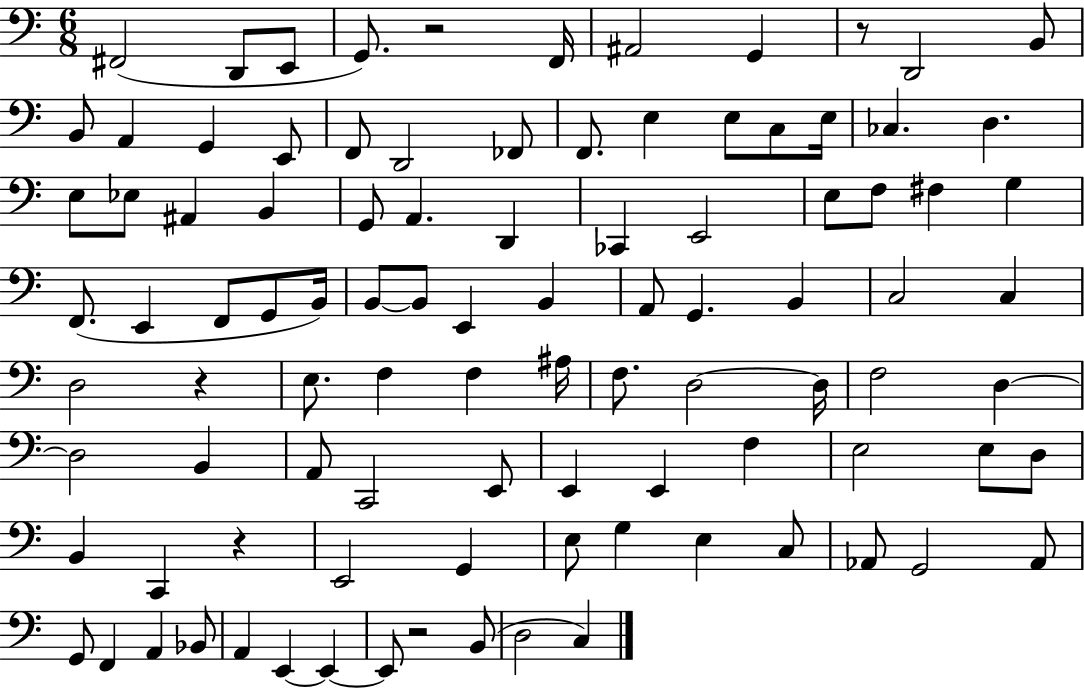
F#2/h D2/e E2/e G2/e. R/h F2/s A#2/h G2/q R/e D2/h B2/e B2/e A2/q G2/q E2/e F2/e D2/h Fb2/e F2/e. E3/q E3/e C3/e E3/s Cb3/q. D3/q. E3/e Eb3/e A#2/q B2/q G2/e A2/q. D2/q Cb2/q E2/h E3/e F3/e F#3/q G3/q F2/e. E2/q F2/e G2/e B2/s B2/e B2/e E2/q B2/q A2/e G2/q. B2/q C3/h C3/q D3/h R/q E3/e. F3/q F3/q A#3/s F3/e. D3/h D3/s F3/h D3/q D3/h B2/q A2/e C2/h E2/e E2/q E2/q F3/q E3/h E3/e D3/e B2/q C2/q R/q E2/h G2/q E3/e G3/q E3/q C3/e Ab2/e G2/h Ab2/e G2/e F2/q A2/q Bb2/e A2/q E2/q E2/q E2/e R/h B2/e D3/h C3/q